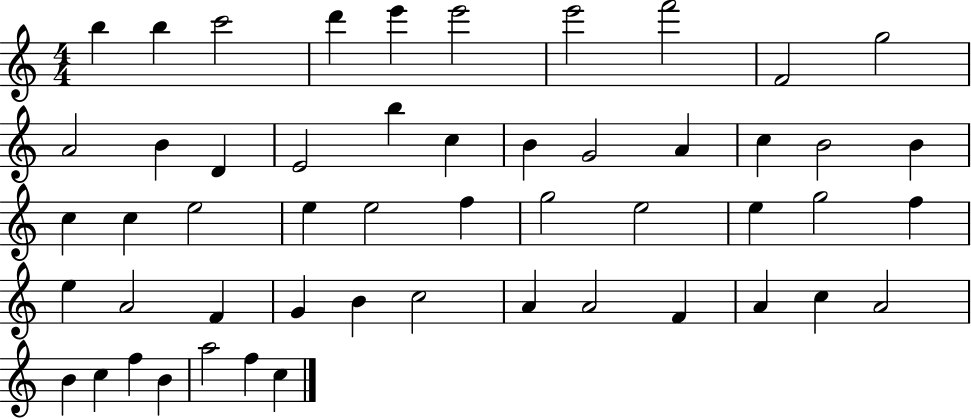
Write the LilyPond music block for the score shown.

{
  \clef treble
  \numericTimeSignature
  \time 4/4
  \key c \major
  b''4 b''4 c'''2 | d'''4 e'''4 e'''2 | e'''2 f'''2 | f'2 g''2 | \break a'2 b'4 d'4 | e'2 b''4 c''4 | b'4 g'2 a'4 | c''4 b'2 b'4 | \break c''4 c''4 e''2 | e''4 e''2 f''4 | g''2 e''2 | e''4 g''2 f''4 | \break e''4 a'2 f'4 | g'4 b'4 c''2 | a'4 a'2 f'4 | a'4 c''4 a'2 | \break b'4 c''4 f''4 b'4 | a''2 f''4 c''4 | \bar "|."
}